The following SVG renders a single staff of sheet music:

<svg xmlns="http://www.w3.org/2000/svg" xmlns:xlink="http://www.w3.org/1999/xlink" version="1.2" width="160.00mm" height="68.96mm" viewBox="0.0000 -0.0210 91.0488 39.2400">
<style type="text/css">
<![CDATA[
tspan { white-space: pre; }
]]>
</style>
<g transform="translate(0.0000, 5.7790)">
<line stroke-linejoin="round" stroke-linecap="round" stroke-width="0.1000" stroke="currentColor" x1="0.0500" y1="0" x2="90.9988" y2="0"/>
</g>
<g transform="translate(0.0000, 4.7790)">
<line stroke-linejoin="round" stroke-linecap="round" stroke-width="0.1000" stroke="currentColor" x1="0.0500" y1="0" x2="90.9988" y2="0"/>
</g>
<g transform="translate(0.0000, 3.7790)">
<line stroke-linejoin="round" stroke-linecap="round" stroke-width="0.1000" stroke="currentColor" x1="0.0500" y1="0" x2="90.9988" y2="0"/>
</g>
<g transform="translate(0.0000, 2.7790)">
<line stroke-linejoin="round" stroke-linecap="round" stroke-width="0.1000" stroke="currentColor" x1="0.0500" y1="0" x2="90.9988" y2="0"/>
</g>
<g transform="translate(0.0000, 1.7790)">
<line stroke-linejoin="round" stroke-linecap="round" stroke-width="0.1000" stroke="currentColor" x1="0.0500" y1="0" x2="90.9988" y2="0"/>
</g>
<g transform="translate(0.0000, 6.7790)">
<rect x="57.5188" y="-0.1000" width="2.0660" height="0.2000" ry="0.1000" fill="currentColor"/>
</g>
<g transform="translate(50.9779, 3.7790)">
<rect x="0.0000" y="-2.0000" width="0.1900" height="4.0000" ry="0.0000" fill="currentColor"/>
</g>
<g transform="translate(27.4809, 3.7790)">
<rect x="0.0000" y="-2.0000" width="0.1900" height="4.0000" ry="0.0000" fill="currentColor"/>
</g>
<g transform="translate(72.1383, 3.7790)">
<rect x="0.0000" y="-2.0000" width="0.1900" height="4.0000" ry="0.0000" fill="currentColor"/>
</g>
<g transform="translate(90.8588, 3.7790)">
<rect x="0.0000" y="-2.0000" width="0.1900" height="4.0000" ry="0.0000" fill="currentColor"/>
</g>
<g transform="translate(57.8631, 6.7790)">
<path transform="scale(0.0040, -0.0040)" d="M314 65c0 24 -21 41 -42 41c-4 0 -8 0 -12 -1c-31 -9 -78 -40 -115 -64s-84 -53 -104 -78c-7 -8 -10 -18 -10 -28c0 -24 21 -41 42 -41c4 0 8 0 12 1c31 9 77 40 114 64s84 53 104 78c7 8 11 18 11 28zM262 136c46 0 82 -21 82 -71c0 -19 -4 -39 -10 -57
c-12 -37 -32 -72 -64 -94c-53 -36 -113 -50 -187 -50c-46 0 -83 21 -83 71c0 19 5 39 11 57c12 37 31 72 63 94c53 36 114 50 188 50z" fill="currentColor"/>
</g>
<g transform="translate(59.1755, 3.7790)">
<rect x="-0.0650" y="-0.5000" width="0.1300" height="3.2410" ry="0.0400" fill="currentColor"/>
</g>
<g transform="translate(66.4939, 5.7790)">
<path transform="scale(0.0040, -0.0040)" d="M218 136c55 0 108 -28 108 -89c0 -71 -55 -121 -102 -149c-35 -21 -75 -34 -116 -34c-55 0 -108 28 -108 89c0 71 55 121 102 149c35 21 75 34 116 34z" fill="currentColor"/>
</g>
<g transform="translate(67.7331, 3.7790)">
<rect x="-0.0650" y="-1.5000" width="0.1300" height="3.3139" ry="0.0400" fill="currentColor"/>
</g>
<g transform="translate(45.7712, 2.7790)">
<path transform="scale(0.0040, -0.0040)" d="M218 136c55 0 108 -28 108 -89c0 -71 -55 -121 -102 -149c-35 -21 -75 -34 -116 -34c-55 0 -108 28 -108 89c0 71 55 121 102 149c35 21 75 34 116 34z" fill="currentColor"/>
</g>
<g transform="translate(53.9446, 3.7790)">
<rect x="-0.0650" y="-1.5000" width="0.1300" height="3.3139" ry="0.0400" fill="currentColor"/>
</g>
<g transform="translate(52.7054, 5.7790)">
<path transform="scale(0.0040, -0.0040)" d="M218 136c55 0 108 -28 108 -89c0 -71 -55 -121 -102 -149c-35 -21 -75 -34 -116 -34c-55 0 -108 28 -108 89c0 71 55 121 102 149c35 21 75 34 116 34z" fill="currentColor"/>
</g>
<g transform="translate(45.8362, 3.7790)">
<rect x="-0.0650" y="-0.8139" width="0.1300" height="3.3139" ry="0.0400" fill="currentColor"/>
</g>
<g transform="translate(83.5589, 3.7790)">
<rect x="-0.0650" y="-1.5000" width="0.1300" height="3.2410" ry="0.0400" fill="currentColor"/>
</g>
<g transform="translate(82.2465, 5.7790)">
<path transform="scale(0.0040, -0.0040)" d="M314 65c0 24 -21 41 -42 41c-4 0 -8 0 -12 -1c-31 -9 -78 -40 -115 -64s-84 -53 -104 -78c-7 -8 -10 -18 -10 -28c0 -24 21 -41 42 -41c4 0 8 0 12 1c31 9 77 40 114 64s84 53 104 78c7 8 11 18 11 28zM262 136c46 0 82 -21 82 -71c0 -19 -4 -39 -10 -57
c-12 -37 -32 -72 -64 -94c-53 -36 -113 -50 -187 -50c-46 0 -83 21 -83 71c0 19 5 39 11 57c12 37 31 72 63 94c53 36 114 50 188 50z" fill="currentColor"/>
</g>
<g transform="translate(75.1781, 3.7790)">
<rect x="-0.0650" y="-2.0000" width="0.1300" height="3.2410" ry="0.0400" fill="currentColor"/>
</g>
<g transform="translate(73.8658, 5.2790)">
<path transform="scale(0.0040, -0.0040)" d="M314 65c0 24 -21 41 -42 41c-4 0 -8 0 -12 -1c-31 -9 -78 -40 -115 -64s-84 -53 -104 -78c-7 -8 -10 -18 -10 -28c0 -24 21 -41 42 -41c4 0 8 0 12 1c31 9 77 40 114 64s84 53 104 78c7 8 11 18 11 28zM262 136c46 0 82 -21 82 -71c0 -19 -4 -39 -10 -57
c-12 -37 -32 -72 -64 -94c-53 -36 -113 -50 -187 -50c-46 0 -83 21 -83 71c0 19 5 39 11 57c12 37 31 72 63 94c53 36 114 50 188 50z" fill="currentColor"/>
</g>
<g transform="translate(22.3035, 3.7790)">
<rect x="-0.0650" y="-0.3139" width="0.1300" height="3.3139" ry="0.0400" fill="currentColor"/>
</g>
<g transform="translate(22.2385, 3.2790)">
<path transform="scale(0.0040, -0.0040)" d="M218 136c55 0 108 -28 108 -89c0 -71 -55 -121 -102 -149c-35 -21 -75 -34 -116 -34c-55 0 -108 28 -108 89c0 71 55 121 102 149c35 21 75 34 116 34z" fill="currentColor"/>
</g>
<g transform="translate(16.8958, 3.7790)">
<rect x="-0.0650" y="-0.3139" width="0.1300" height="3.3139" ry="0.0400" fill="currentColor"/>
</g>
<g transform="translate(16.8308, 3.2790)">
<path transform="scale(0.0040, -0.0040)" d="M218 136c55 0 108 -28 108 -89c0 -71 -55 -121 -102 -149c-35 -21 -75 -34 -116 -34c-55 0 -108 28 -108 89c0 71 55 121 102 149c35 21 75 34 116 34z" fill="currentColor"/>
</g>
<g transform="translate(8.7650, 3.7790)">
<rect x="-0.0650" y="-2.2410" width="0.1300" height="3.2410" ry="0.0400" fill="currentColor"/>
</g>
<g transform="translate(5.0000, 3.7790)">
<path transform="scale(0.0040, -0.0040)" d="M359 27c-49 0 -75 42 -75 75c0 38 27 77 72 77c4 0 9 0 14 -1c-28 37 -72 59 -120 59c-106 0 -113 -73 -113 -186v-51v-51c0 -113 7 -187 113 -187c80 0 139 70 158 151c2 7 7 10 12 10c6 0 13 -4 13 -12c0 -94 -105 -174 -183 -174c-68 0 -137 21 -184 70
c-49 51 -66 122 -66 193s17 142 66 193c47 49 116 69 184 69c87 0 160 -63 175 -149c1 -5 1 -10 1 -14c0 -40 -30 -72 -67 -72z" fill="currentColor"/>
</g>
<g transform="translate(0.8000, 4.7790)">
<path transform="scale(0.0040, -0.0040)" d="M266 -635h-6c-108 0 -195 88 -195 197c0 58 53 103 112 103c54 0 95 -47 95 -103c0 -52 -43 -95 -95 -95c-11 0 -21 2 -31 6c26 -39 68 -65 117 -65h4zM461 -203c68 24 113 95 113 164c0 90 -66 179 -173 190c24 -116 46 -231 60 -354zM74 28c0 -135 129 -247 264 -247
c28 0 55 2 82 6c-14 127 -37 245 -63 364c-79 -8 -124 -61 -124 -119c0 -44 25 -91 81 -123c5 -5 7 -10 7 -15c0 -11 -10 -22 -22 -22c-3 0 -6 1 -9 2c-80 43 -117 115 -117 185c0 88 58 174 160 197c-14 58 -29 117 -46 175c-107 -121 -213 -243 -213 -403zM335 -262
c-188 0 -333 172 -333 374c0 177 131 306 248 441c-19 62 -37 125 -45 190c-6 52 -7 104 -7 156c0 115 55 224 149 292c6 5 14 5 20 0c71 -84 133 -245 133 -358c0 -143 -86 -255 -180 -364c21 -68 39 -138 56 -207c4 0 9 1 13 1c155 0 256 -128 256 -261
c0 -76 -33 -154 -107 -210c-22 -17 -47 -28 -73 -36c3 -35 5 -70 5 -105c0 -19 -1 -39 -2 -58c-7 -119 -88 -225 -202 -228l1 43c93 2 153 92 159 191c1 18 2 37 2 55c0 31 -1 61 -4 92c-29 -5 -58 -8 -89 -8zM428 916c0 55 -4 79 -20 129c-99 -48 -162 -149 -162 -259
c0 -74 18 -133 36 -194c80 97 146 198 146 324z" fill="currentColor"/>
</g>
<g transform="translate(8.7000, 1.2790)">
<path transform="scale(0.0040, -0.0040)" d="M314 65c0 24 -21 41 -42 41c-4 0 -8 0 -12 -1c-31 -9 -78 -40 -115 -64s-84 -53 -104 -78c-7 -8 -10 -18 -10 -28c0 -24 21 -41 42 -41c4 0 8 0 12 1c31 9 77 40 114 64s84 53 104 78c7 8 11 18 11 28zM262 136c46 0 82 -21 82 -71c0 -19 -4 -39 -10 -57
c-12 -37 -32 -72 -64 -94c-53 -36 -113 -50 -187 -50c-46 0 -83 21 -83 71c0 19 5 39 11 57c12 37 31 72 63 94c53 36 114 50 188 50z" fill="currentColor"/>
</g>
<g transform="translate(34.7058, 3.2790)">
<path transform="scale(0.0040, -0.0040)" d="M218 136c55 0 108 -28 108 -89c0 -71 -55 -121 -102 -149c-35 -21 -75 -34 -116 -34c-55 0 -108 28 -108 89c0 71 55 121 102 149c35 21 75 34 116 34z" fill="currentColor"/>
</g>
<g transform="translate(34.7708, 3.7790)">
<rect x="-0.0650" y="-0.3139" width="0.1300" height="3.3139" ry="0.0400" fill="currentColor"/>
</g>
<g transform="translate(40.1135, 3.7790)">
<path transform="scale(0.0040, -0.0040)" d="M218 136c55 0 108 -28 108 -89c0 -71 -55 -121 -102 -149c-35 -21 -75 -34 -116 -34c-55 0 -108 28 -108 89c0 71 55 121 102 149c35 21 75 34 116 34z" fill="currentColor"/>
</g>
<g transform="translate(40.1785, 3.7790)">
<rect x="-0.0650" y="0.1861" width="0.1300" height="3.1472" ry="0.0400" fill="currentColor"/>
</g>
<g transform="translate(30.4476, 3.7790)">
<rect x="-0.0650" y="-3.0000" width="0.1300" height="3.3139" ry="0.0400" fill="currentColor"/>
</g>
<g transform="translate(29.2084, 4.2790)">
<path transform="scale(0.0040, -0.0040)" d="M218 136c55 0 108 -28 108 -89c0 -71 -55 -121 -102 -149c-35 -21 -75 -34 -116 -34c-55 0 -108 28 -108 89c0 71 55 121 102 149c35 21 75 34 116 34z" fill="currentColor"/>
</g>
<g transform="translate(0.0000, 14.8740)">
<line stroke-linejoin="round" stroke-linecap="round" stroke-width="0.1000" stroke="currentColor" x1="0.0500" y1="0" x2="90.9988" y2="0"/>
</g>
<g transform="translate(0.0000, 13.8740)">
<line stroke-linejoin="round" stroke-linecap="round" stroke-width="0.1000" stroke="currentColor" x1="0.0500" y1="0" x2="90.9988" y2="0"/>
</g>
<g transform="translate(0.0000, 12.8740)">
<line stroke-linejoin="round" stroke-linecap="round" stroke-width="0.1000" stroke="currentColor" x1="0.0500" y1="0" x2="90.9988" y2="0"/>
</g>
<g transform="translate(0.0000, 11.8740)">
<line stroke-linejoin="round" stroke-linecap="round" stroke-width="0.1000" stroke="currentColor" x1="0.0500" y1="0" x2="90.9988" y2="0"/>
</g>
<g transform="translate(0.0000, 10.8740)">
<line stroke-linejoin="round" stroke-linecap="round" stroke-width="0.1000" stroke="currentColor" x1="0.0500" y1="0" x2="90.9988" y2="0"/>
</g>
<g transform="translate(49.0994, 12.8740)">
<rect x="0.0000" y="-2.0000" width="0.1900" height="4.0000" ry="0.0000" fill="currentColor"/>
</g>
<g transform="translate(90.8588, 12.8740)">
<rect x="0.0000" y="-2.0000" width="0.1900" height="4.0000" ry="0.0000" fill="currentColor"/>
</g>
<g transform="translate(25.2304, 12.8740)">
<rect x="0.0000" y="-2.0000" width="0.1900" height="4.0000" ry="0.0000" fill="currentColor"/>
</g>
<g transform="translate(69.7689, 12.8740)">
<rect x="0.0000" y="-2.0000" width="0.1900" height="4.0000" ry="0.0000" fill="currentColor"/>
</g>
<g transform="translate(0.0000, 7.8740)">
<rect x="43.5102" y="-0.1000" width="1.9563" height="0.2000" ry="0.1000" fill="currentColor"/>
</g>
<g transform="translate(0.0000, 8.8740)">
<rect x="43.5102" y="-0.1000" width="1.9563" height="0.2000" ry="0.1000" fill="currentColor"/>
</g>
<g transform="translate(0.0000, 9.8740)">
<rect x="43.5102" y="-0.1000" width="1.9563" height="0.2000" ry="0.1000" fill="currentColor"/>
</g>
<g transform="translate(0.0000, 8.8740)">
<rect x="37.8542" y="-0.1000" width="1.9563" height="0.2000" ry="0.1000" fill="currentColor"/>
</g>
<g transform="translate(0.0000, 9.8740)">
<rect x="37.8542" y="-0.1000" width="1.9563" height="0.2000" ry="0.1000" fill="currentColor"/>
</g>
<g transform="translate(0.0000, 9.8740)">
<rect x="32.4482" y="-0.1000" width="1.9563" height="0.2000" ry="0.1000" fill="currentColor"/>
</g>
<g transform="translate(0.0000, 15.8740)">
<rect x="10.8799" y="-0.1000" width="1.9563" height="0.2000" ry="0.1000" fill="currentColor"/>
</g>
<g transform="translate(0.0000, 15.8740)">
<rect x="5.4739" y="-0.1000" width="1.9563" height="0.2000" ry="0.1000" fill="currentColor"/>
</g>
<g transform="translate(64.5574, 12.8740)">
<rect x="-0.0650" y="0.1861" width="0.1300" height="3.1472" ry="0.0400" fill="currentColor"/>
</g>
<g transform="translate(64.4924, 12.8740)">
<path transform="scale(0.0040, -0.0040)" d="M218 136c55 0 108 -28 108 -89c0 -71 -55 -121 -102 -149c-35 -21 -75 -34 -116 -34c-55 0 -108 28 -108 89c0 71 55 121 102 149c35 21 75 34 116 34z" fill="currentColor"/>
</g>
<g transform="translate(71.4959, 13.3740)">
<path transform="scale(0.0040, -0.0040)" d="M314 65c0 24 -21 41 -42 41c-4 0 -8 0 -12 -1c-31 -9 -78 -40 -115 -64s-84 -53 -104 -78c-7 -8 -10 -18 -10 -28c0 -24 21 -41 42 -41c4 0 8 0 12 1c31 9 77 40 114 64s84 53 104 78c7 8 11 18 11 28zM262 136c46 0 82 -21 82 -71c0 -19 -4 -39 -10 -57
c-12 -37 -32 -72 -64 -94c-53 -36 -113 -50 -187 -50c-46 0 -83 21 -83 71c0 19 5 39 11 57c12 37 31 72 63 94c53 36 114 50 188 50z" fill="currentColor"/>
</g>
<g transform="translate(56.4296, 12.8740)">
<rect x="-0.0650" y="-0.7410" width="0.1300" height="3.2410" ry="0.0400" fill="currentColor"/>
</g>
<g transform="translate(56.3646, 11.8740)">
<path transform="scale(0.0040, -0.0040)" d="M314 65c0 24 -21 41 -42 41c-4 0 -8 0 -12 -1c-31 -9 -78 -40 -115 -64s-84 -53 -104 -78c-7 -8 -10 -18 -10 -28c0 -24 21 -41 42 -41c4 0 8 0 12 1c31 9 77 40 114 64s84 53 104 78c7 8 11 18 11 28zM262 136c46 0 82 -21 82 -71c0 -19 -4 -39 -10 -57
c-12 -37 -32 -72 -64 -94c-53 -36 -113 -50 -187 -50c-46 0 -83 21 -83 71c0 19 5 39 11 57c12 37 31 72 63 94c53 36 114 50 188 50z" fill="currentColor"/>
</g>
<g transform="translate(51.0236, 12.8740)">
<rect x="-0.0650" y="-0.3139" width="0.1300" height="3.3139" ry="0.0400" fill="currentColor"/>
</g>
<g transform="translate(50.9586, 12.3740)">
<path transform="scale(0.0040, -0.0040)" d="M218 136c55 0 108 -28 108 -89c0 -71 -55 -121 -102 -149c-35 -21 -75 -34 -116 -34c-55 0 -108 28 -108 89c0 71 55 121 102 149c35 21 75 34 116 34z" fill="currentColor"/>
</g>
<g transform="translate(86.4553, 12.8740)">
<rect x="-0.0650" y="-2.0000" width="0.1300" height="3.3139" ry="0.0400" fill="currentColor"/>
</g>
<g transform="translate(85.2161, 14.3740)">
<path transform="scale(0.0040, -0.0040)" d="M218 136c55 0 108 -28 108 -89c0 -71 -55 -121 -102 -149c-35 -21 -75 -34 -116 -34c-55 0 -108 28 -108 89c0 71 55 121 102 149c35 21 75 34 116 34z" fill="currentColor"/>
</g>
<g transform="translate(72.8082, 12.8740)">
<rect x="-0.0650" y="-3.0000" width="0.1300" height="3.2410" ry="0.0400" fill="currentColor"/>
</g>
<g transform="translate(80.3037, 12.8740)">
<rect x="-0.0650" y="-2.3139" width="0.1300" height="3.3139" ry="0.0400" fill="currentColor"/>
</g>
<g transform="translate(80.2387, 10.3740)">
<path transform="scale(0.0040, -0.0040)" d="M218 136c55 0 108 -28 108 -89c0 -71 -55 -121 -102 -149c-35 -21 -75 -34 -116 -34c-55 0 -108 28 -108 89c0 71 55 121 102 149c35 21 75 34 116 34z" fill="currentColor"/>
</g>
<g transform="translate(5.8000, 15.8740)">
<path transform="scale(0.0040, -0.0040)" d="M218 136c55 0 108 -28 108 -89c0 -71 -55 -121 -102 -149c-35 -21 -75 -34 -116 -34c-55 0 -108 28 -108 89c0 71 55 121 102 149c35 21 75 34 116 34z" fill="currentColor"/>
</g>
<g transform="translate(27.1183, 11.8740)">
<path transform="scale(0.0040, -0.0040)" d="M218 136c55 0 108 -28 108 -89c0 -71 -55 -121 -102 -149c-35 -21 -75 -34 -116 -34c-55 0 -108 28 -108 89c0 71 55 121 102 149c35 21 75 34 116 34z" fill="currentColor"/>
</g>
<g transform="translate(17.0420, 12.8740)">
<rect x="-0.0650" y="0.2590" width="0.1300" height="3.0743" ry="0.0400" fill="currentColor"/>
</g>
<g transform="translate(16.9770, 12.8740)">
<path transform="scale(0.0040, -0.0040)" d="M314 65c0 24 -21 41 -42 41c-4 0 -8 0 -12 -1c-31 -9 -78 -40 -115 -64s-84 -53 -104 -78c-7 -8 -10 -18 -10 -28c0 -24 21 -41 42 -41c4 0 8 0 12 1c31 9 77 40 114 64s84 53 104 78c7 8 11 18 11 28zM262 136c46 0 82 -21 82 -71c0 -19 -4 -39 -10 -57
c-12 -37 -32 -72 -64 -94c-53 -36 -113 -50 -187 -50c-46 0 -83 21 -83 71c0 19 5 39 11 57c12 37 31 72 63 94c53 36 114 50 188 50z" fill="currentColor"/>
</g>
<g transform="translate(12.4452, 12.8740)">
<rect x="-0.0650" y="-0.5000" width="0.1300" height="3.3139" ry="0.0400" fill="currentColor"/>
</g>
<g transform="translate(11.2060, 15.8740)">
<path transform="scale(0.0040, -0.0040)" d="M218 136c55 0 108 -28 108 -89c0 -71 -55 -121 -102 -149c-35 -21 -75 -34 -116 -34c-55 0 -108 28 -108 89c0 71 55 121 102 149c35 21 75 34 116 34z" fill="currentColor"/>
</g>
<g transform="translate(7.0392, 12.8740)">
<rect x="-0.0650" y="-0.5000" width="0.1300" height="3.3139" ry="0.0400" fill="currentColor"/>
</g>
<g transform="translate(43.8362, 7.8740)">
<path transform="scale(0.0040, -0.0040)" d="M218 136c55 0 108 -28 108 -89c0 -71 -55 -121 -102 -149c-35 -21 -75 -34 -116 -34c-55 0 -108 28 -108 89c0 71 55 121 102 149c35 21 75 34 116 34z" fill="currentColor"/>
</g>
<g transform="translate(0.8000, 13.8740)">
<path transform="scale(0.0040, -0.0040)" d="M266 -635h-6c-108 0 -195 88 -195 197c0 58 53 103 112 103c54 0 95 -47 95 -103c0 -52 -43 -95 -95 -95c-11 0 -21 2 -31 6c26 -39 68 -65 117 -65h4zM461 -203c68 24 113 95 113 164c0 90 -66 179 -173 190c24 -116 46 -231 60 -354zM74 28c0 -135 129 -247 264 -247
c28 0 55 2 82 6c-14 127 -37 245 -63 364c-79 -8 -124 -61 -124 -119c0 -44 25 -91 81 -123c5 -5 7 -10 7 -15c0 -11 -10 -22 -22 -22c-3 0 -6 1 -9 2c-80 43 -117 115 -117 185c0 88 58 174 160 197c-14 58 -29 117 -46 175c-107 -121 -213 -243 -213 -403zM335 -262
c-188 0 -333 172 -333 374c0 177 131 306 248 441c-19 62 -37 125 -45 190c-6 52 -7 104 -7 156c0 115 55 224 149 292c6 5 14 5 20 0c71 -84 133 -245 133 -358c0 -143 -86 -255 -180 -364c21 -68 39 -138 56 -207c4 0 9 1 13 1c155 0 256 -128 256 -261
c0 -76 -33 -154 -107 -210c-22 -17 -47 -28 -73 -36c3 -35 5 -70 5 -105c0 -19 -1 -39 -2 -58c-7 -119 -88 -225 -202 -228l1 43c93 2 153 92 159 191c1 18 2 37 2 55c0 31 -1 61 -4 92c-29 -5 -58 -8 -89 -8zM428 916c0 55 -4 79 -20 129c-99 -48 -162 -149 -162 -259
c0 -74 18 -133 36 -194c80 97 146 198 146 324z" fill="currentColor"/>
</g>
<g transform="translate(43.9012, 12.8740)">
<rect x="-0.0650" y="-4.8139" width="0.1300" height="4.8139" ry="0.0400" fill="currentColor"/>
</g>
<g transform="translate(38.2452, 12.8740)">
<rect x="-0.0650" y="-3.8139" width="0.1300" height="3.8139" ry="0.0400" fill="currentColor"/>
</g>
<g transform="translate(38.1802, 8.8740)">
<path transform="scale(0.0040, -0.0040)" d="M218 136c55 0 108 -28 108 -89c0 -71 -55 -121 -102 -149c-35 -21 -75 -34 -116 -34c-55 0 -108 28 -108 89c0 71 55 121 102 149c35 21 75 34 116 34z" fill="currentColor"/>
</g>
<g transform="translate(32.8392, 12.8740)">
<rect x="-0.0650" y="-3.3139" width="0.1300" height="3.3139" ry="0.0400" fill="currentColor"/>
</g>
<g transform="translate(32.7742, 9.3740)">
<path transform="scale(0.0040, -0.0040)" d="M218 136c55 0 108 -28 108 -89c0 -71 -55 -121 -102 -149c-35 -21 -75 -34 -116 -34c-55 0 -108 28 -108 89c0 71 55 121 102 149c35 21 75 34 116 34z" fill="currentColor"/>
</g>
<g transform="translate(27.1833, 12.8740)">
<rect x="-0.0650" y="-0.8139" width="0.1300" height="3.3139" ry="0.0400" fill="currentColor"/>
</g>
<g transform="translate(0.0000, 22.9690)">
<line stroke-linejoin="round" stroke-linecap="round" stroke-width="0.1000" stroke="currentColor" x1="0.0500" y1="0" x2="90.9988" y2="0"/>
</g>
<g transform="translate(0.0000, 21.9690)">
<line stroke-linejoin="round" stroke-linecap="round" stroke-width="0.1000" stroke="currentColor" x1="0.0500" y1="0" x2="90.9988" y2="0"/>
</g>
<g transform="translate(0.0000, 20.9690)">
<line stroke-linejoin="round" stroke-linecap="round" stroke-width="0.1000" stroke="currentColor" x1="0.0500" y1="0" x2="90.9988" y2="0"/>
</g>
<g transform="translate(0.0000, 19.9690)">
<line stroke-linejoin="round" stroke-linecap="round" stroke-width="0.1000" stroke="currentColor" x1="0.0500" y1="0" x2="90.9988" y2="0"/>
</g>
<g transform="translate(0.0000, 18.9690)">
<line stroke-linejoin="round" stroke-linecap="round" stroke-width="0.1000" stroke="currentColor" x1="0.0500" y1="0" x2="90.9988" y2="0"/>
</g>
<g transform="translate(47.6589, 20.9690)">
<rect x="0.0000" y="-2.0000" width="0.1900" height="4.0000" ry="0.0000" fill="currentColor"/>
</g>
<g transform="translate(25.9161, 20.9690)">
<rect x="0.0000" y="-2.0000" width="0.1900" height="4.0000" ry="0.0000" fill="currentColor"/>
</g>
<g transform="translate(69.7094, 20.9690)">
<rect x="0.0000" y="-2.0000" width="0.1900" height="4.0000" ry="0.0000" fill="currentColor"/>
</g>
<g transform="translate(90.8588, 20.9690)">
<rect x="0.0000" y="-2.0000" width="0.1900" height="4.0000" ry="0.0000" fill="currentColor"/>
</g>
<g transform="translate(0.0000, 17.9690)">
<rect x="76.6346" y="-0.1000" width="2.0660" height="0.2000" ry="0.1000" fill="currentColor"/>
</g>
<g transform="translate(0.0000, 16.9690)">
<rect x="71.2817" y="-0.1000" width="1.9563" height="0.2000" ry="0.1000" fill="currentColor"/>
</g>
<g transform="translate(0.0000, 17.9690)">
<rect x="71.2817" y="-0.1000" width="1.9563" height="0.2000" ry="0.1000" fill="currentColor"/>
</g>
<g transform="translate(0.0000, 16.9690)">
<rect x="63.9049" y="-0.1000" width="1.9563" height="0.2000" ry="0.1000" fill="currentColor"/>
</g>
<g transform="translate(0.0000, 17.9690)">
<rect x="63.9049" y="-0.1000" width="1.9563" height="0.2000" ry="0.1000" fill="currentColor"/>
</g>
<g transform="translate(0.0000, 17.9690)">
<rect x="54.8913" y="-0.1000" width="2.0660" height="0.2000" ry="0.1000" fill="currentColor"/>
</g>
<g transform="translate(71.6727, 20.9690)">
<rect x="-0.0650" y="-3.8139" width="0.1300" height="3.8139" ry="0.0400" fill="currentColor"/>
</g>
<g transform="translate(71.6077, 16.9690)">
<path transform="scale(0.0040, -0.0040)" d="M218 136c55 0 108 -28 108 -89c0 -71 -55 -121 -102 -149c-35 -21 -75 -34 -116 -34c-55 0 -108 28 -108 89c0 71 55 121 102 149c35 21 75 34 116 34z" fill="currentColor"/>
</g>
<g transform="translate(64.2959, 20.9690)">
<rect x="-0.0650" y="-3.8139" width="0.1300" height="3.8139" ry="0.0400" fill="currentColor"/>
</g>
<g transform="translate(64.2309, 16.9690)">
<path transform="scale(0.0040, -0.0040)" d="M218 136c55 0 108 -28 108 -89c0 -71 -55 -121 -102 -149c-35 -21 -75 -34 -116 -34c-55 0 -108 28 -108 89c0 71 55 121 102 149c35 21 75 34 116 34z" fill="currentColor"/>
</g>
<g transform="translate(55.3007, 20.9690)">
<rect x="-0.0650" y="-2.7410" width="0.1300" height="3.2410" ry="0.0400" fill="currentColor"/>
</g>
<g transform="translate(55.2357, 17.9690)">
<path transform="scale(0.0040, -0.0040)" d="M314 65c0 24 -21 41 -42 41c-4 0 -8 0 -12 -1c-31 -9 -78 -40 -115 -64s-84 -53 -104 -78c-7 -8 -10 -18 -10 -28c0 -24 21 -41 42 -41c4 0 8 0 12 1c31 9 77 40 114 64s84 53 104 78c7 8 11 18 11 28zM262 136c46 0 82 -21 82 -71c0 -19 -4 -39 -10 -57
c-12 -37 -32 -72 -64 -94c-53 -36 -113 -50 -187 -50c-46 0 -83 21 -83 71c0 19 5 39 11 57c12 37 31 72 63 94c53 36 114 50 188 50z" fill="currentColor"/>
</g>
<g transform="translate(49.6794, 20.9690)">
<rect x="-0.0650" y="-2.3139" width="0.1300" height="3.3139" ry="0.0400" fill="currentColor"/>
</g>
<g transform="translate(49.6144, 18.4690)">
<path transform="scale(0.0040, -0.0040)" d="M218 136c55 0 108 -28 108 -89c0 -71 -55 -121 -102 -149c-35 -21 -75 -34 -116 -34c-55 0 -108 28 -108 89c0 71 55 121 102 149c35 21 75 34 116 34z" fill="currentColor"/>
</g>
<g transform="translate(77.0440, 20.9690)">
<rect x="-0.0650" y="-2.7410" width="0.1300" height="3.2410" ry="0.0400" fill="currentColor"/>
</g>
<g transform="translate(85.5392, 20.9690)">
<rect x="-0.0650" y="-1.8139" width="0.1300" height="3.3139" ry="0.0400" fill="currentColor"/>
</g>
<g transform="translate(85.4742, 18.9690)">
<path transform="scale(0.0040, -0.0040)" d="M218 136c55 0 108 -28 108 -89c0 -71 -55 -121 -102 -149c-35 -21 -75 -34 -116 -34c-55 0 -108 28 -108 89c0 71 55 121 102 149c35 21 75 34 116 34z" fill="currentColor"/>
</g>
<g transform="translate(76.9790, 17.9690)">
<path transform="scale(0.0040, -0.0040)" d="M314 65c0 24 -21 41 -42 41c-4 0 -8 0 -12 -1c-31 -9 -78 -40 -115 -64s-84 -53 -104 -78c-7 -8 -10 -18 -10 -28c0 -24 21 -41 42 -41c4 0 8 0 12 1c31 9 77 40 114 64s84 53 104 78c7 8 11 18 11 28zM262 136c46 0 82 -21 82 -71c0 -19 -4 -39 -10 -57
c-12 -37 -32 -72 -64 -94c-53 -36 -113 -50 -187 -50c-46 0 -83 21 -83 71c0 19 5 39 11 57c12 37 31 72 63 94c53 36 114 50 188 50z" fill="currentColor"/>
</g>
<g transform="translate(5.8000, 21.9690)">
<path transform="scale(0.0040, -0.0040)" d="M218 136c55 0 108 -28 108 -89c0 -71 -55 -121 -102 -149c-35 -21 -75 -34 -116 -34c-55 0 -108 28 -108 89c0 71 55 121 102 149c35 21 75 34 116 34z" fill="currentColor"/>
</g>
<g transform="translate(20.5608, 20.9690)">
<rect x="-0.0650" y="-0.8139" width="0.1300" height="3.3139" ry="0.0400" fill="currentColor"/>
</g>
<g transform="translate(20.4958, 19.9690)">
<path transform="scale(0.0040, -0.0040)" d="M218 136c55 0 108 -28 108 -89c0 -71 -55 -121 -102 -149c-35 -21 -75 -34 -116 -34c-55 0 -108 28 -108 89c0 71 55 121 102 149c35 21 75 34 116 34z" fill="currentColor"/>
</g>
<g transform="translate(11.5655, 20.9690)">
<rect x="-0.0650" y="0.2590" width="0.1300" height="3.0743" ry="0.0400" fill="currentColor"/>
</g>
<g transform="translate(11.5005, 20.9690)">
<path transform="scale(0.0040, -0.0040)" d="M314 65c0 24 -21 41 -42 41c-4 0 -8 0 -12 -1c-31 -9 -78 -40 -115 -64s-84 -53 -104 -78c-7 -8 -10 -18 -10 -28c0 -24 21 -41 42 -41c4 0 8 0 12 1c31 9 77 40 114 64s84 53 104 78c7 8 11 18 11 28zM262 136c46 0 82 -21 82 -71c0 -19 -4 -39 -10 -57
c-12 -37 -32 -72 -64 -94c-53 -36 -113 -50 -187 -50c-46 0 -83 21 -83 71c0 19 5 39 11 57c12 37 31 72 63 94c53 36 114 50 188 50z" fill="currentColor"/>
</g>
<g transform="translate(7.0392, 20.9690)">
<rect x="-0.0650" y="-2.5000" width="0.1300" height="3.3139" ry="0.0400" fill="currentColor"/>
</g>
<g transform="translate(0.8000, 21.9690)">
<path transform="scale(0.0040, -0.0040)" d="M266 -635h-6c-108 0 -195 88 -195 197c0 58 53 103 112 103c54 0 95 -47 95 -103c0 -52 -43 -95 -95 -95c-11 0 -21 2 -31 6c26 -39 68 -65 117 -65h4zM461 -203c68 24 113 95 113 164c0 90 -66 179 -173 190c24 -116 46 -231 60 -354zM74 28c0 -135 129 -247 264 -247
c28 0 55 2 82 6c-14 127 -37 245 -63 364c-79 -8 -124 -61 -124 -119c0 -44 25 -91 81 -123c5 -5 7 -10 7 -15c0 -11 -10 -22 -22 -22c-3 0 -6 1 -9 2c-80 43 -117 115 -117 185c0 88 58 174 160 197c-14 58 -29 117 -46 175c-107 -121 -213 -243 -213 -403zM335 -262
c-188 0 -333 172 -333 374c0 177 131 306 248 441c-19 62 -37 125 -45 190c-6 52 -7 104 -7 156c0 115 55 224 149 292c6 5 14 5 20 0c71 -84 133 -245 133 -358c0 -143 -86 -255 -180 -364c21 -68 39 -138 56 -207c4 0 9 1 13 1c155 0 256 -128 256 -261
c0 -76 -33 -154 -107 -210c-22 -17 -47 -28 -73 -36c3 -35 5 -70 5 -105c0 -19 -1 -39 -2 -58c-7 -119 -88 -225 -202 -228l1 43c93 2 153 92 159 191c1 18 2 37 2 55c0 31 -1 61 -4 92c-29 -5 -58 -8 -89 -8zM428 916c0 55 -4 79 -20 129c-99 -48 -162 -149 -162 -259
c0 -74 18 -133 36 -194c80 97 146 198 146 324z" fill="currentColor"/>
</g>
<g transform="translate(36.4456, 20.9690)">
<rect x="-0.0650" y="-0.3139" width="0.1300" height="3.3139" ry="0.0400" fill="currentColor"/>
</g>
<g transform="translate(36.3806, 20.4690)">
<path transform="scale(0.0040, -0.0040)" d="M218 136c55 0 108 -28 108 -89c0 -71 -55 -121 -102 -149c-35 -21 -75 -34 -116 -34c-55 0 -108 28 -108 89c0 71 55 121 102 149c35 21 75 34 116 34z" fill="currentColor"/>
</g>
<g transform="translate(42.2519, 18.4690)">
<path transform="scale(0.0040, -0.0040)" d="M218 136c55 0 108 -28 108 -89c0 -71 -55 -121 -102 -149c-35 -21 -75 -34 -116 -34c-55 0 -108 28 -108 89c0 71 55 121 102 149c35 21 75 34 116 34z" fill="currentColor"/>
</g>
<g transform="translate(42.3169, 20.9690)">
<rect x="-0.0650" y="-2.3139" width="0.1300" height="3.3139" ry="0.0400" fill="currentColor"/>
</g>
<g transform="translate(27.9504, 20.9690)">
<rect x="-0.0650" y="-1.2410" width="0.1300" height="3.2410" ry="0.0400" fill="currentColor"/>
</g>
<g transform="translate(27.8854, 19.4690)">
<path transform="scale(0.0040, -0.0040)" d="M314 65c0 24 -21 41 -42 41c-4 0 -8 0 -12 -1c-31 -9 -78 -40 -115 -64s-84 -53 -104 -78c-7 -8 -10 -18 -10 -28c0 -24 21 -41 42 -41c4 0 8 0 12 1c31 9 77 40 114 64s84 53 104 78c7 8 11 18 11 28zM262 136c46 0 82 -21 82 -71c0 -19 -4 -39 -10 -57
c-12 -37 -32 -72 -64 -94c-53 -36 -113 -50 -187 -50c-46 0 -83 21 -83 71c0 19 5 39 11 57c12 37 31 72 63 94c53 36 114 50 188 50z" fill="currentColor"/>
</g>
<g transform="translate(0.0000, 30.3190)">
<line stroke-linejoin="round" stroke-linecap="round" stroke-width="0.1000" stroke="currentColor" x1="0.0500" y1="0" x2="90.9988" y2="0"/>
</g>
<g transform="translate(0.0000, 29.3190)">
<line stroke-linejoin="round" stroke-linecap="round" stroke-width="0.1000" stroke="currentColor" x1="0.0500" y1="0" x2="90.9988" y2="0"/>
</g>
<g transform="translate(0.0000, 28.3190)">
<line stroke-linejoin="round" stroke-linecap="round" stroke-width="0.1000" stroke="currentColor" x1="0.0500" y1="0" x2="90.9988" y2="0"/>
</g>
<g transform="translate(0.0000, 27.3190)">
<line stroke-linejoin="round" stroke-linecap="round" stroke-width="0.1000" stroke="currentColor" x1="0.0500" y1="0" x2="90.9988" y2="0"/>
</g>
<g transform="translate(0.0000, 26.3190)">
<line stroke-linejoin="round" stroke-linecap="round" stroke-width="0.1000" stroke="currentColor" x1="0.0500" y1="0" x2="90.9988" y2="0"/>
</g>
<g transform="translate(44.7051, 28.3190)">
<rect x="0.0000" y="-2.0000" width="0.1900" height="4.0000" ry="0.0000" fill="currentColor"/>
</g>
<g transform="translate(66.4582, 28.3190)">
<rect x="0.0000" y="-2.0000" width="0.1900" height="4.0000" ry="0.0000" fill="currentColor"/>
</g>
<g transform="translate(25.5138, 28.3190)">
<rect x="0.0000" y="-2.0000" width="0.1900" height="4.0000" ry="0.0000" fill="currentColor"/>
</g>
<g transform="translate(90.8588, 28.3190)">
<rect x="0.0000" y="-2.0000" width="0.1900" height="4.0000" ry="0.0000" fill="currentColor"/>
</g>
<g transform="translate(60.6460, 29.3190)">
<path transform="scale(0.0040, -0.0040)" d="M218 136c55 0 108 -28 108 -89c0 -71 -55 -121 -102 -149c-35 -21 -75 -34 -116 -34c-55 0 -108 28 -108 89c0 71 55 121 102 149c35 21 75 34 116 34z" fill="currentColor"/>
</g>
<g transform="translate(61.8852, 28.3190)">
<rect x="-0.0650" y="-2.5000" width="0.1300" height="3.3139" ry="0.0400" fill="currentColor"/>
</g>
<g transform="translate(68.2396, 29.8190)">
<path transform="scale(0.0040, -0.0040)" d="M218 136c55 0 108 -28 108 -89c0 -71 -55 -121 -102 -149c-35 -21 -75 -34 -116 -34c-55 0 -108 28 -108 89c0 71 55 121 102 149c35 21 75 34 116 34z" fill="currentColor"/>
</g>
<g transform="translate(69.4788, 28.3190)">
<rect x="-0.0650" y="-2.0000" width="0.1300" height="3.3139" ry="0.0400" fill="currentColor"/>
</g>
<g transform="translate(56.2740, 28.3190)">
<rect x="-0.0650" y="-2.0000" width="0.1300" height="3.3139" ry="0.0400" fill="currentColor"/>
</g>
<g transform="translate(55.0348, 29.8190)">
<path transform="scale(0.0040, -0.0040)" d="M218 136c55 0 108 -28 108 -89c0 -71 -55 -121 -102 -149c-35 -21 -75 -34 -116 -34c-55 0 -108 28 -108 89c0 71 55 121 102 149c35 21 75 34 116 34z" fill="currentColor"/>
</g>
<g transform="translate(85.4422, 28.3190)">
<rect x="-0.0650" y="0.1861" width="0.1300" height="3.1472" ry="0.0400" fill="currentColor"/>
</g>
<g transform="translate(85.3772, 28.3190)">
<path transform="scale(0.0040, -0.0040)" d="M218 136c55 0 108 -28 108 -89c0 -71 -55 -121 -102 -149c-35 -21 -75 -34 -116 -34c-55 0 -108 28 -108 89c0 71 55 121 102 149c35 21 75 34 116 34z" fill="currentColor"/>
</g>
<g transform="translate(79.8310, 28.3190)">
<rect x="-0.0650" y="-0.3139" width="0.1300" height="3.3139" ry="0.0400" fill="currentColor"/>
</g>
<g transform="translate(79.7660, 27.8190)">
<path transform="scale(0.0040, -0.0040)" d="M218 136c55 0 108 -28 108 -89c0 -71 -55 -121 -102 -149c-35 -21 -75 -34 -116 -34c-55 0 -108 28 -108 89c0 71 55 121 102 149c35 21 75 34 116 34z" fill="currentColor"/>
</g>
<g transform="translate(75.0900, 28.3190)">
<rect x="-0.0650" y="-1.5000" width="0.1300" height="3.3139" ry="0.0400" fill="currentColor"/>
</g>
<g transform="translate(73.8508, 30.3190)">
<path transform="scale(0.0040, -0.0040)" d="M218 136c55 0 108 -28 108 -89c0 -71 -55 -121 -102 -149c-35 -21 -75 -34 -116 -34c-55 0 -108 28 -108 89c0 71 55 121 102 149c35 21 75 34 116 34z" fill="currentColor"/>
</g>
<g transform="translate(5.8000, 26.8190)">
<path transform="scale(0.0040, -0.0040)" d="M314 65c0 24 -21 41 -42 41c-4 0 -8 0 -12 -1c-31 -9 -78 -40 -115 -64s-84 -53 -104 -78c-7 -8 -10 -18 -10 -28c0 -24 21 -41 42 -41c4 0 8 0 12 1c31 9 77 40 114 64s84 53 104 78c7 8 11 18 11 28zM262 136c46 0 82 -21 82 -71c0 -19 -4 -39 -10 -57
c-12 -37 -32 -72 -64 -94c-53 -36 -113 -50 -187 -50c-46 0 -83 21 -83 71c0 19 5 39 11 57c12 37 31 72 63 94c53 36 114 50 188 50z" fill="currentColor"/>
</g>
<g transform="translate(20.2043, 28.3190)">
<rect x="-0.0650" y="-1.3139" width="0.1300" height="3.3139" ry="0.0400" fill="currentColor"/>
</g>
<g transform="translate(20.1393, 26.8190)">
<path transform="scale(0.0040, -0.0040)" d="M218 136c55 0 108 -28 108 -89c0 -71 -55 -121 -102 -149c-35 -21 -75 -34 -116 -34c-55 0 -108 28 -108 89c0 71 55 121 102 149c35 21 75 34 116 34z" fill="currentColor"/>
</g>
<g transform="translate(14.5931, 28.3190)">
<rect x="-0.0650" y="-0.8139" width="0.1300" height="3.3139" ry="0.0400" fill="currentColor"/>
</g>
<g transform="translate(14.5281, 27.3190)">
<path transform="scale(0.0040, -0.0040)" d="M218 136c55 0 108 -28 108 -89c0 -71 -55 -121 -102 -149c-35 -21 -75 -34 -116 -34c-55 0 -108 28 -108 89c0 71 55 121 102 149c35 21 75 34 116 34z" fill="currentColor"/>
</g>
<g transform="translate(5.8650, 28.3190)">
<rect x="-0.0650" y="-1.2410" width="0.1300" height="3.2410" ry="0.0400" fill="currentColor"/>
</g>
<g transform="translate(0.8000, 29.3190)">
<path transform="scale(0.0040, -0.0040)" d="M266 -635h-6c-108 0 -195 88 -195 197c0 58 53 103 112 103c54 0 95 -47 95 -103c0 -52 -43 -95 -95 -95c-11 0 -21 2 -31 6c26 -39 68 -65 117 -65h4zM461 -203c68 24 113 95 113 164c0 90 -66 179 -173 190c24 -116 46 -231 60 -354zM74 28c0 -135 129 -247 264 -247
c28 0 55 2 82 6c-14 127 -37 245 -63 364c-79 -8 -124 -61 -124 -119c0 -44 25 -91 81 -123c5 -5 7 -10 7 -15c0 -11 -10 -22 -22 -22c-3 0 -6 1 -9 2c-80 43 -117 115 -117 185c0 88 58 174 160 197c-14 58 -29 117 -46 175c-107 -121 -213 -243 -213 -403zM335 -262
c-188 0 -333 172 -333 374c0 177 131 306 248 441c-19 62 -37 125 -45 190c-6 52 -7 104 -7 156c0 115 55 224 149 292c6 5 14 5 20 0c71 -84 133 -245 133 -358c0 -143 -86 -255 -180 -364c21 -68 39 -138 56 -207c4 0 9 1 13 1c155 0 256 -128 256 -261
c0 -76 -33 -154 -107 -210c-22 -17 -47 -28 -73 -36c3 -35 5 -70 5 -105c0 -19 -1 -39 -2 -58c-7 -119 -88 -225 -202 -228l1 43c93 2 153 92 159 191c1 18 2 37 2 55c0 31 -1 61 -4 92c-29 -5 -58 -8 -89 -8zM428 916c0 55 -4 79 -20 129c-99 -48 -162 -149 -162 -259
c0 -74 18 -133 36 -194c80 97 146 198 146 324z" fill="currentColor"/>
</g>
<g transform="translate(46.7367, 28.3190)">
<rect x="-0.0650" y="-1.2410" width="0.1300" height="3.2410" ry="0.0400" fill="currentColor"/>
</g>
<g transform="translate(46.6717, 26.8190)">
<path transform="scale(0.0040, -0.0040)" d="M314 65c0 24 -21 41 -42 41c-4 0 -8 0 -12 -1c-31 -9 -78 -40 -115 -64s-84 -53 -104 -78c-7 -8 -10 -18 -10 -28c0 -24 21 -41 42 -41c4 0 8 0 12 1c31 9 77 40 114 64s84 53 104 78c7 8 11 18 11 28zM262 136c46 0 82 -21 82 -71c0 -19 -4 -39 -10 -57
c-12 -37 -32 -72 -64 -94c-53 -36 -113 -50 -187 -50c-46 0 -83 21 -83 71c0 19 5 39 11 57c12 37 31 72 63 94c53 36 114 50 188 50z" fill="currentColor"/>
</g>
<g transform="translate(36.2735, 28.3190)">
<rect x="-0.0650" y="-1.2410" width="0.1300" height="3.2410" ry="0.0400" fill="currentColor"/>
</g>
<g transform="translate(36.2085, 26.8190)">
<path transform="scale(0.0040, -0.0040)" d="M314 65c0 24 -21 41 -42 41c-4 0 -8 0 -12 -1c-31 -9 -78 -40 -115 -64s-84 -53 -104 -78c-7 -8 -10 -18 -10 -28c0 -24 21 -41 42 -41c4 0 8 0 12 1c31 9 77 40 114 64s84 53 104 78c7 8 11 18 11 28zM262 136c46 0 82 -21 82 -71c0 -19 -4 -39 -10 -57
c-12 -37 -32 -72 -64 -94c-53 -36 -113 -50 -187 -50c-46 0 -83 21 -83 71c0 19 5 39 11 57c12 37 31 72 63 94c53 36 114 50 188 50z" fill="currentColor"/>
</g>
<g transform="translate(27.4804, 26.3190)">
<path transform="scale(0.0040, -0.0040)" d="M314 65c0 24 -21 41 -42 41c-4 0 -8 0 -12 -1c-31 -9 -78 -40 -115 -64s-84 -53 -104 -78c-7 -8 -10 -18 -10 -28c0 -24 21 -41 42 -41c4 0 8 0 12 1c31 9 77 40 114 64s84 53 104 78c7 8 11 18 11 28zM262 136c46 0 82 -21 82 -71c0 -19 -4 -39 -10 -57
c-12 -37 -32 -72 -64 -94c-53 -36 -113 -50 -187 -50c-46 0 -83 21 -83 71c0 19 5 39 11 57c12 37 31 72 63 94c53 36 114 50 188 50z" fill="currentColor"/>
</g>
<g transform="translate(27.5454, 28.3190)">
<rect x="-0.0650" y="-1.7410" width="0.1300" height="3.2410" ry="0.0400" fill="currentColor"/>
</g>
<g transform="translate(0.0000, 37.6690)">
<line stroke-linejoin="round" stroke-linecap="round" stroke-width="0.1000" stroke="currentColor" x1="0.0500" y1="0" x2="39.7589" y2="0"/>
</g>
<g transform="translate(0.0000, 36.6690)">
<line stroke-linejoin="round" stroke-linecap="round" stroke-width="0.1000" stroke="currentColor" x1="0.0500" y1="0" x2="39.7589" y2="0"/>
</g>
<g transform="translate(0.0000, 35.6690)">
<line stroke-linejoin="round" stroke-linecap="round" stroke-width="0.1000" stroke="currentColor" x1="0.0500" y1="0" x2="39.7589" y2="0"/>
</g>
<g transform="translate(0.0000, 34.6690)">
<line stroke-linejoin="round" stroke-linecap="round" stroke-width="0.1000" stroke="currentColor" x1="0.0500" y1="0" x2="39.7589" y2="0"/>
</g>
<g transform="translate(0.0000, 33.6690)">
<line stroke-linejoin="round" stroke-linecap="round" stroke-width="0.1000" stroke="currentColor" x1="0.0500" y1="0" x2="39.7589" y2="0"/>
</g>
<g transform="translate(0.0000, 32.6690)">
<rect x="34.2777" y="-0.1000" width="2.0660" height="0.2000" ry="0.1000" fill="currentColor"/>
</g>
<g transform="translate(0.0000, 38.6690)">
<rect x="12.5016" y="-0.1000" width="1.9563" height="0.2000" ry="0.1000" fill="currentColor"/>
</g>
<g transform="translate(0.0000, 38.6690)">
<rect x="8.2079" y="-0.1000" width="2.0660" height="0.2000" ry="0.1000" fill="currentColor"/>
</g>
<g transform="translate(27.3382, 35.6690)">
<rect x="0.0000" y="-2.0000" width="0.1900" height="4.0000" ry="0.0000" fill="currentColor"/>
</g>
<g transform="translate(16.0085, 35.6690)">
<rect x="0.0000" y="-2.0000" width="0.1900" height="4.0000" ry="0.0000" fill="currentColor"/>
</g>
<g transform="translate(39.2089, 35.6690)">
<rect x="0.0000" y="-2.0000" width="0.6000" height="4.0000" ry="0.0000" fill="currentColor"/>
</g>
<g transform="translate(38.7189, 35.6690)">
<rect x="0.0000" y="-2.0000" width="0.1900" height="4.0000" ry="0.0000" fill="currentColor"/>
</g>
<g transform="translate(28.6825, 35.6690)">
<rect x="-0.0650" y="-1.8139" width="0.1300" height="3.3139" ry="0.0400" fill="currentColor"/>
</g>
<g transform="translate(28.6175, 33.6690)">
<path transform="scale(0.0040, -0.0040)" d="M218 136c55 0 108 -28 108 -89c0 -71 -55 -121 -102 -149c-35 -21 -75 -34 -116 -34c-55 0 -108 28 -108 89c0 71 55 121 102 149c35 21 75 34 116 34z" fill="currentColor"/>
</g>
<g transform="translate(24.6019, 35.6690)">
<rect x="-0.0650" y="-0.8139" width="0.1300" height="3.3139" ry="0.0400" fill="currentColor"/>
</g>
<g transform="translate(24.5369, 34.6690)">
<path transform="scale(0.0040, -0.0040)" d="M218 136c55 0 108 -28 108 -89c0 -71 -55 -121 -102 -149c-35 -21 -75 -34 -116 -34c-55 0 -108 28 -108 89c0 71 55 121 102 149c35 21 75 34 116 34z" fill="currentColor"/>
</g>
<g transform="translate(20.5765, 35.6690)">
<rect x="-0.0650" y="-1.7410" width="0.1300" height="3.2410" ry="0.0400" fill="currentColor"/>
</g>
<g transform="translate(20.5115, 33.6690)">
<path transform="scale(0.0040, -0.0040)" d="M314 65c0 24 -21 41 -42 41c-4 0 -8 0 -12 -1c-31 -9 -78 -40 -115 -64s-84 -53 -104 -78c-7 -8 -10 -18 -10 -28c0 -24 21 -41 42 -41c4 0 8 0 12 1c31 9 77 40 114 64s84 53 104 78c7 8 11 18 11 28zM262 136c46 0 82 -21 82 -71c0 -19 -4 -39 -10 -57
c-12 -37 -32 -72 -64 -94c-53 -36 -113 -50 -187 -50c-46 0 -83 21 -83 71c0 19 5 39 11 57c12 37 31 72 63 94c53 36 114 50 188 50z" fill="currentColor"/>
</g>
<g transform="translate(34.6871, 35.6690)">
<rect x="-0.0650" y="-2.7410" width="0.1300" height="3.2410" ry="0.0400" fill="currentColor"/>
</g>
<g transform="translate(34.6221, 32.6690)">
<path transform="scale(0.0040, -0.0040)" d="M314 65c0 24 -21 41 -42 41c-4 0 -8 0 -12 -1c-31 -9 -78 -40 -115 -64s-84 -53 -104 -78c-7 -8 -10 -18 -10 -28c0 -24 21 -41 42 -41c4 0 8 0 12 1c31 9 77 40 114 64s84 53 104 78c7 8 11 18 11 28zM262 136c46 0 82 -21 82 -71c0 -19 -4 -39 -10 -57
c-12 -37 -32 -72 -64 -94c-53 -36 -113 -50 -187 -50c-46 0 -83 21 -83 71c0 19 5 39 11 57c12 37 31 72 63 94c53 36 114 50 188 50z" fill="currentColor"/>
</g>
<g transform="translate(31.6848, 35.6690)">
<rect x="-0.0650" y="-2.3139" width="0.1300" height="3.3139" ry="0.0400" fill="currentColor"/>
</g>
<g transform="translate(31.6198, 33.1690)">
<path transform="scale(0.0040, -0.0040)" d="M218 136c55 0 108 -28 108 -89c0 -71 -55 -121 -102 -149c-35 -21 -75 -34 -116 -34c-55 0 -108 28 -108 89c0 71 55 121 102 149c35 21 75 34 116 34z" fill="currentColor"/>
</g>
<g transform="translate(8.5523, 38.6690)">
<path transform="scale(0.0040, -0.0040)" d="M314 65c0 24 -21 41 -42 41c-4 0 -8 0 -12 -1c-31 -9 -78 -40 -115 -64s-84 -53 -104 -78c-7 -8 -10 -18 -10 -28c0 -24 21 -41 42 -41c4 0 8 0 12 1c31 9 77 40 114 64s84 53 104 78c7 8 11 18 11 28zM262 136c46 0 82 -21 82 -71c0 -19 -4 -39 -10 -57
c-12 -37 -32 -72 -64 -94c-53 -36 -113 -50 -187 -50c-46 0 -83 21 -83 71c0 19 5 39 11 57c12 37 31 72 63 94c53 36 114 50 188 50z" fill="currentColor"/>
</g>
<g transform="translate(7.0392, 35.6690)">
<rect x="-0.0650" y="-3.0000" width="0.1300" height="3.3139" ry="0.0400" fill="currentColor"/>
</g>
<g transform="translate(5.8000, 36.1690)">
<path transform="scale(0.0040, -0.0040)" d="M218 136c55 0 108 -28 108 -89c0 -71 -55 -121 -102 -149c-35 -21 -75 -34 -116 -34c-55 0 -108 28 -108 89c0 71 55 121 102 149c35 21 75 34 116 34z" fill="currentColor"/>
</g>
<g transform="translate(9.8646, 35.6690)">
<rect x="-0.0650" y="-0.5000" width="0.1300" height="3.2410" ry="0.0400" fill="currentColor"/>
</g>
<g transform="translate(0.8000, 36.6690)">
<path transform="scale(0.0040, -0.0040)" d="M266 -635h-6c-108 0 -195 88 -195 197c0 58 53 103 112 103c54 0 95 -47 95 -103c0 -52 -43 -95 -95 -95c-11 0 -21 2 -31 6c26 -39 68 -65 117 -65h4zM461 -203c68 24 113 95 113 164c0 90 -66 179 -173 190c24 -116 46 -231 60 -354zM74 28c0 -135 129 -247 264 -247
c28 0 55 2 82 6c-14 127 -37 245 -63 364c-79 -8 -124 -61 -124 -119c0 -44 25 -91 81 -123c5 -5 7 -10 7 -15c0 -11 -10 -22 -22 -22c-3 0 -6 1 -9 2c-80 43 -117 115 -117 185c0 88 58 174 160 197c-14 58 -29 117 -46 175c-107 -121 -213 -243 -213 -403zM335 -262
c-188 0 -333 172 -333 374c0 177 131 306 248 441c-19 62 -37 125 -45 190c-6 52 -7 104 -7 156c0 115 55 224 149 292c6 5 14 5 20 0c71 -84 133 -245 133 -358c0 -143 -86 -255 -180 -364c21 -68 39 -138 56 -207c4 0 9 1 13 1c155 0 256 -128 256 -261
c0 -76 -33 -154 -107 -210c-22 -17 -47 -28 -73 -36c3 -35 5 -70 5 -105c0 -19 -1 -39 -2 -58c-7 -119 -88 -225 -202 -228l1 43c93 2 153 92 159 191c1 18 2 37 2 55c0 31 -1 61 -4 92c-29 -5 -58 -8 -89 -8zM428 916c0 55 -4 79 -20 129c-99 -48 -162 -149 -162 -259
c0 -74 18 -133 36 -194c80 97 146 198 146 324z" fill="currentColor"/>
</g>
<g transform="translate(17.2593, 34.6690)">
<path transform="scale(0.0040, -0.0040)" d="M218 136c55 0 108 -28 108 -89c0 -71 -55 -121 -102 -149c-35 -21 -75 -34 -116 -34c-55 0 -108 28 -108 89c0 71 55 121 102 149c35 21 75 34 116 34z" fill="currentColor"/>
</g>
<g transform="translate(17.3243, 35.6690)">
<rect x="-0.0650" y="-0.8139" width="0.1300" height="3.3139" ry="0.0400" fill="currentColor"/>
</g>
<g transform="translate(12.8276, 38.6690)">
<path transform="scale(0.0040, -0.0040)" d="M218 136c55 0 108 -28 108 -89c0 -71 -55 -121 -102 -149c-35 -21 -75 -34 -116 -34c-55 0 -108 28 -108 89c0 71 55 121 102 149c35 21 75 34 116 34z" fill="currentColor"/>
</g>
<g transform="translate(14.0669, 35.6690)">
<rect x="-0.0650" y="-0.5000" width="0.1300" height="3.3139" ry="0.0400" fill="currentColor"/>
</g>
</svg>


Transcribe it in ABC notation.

X:1
T:
M:C
L:1/8
K:C
g4 c2 c2 | A2 c2 B2 d2 | E2 C4 E2 | F4 E4 |
C2 C2 B4 | d2 b2 c'2 e'2 | c2 d4 B2 | A4 g2 F2 |
G2 B4 d2 | e4 c2 g2 | g2 a4 c'2 | c'2 a4 f2 |
e4 d2 e2 | f4 e4 | e4 F2 G2 | F2 E2 c2 B2 |
A2 C4 C2 | d2 f4 d2 | f2 g2 a4 |]